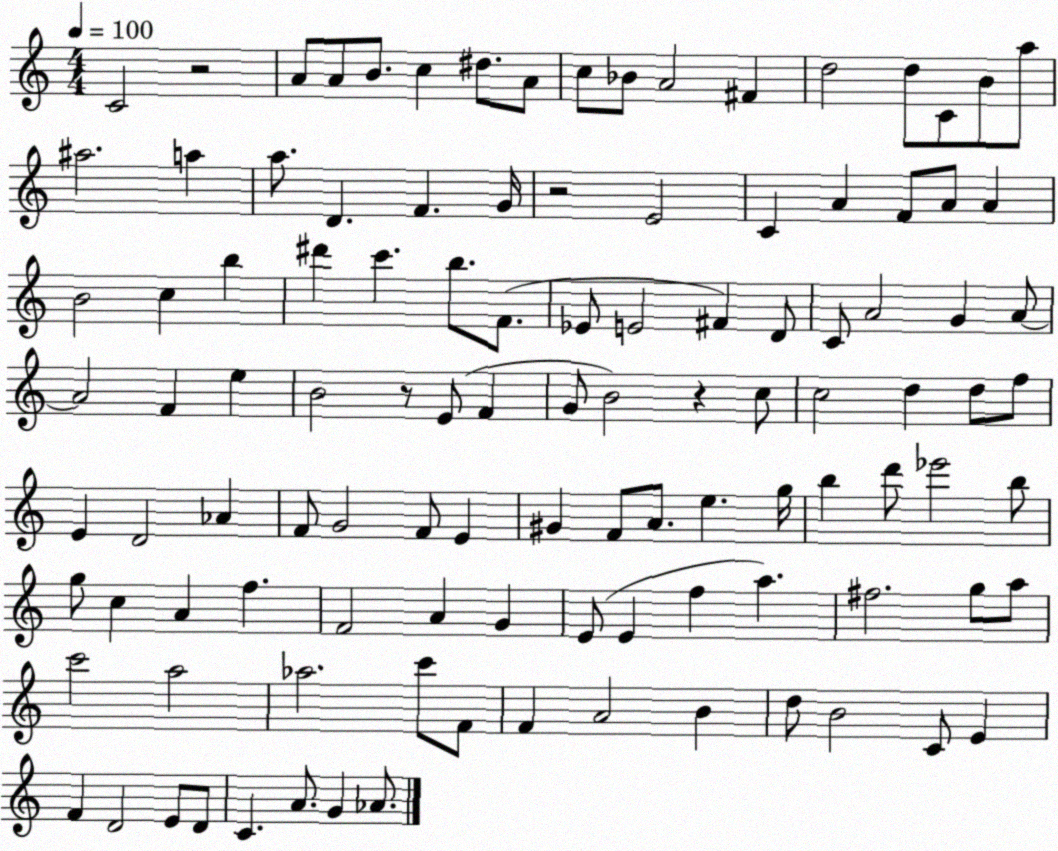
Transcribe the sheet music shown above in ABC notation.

X:1
T:
M:4/4
L:1/8
Q:1/4=100
K:C
C4 z4 | A A B3/2 c2 ^d3/2 A | c _B A4 ^F2 | d4 d C B a |
^a6 =a2 | a3/2 D3 F3 G/2 | z4 E4 | C2 A2 F A A2 |
B4 c2 b2 | ^d'2 c'3 b3/2 (F3/2 | _E =E4 ^F2) D | C A4 G2 A- |
A4 F2 e2 | B4 z (E F2 | G B4) z2 c | c4 d2 d f |
E2 D4 _A2 | F G4 F E2 | ^G2 F A3/2 e3 =g/2 | b2 d' _e'4 b |
g c2 A2 f3 | F4 A2 G2 | (E E2 f2 a3) | ^f6 g a |
c'4 a4 | _a6 c' F | F2 A4 B2 | d B4 C E2 |
F2 D4 E D | C3 A3/2 G2 _A3/2 |]